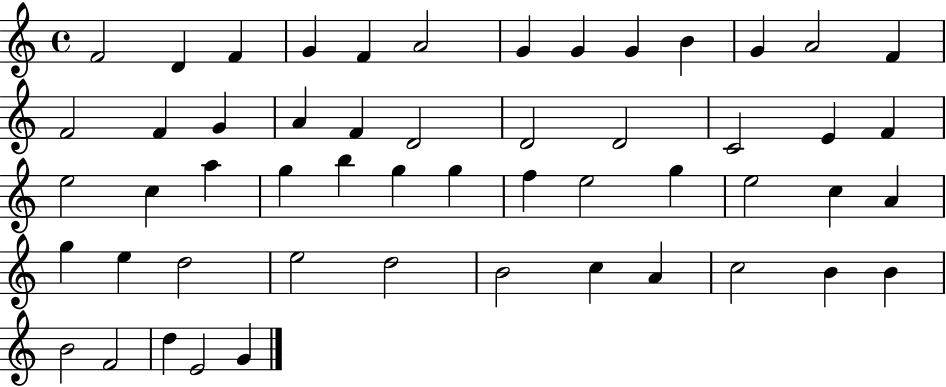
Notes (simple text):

F4/h D4/q F4/q G4/q F4/q A4/h G4/q G4/q G4/q B4/q G4/q A4/h F4/q F4/h F4/q G4/q A4/q F4/q D4/h D4/h D4/h C4/h E4/q F4/q E5/h C5/q A5/q G5/q B5/q G5/q G5/q F5/q E5/h G5/q E5/h C5/q A4/q G5/q E5/q D5/h E5/h D5/h B4/h C5/q A4/q C5/h B4/q B4/q B4/h F4/h D5/q E4/h G4/q